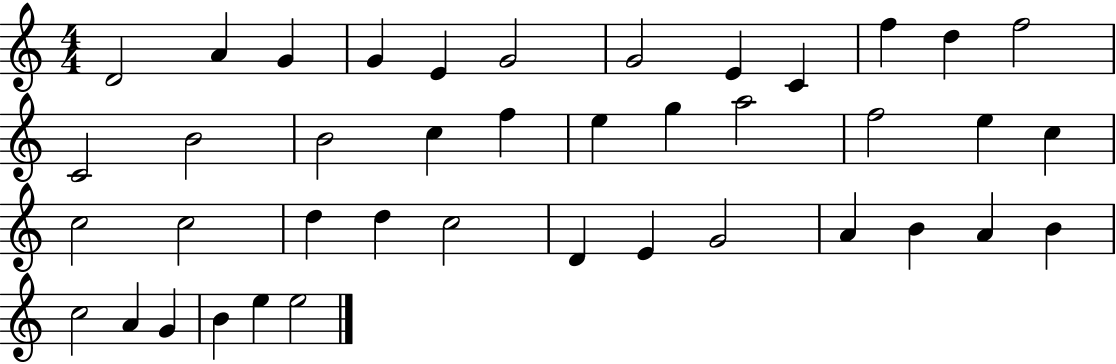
D4/h A4/q G4/q G4/q E4/q G4/h G4/h E4/q C4/q F5/q D5/q F5/h C4/h B4/h B4/h C5/q F5/q E5/q G5/q A5/h F5/h E5/q C5/q C5/h C5/h D5/q D5/q C5/h D4/q E4/q G4/h A4/q B4/q A4/q B4/q C5/h A4/q G4/q B4/q E5/q E5/h